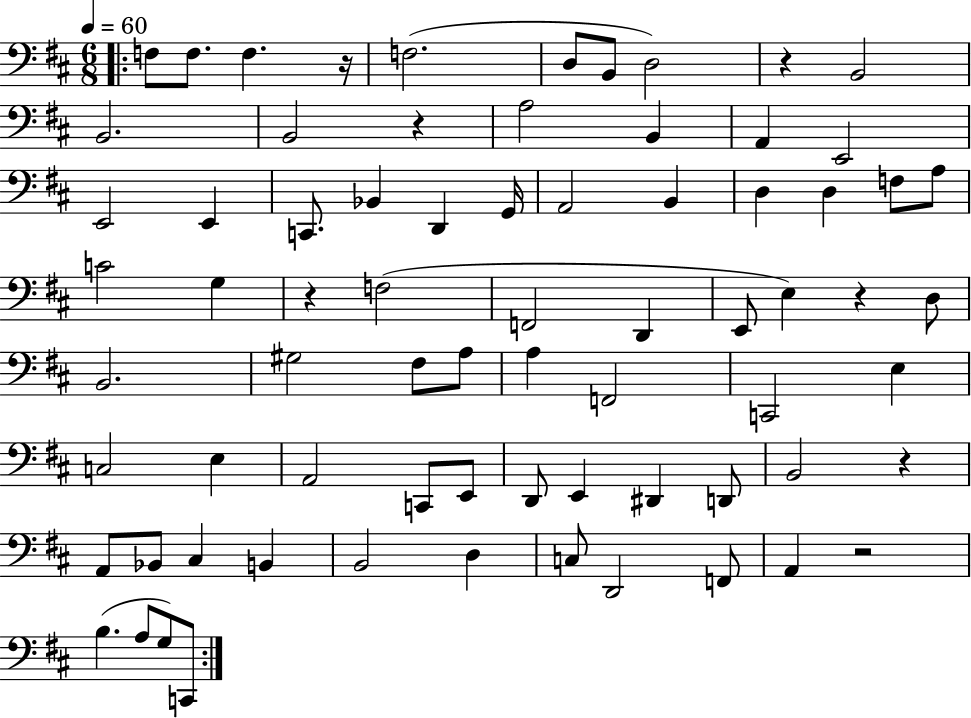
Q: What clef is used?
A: bass